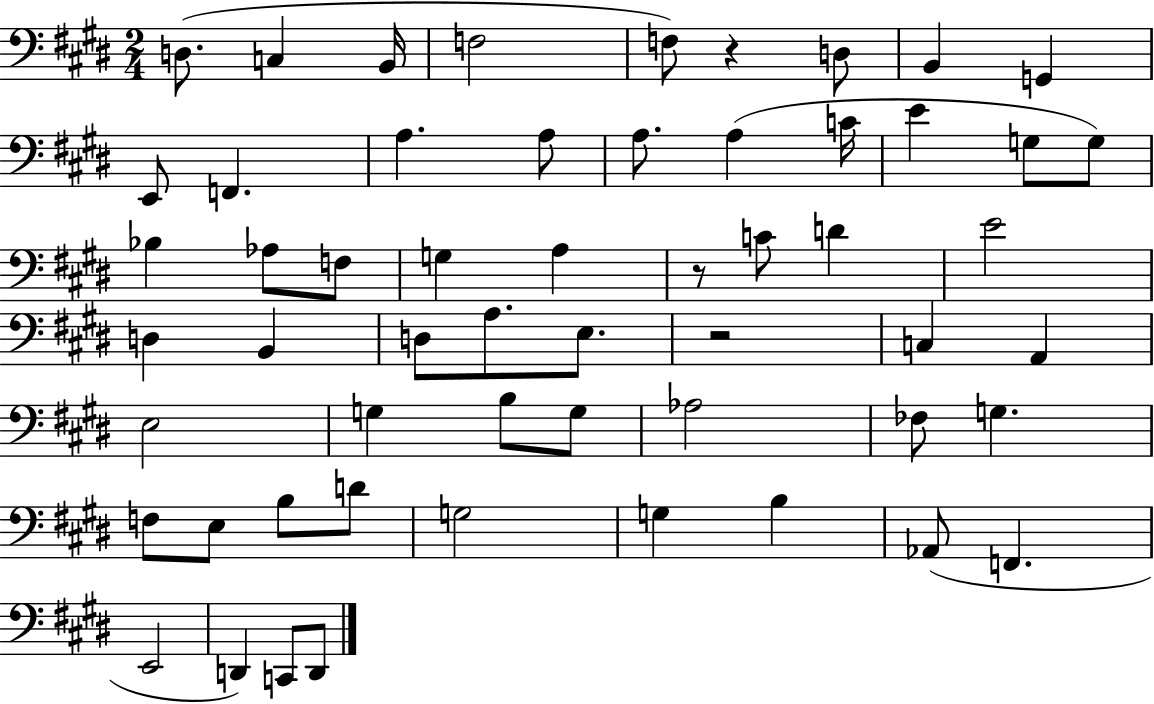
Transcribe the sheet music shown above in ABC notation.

X:1
T:
M:2/4
L:1/8
K:E clef=bass
(=D,3/2 =C,2 B,,/2 | =F,4 | =F,) z2 =D, | B,,2 =G,,2 |
E,, =F,,3 | A,3 A, | A,3/2 (A,2 =C/2 | E2 =G, =G,) |
_B,2 _A, =F, | =G,2 A,2 | z =C =D2 | E4 |
=D,2 B,,2 | =D, A,3/2 E,3/2 | z4 | =C,2 A,,2 |
E,4 | =G,2 B, =G, | _A,4 | _F, =G,3 |
=F, E, B, =D | =G,4 | =G,2 B,2 | (_A,, =F,,3 |
E,,4 | =D,,2) =C,, =D,, |]